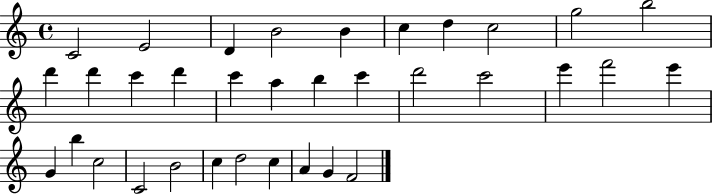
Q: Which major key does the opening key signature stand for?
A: C major